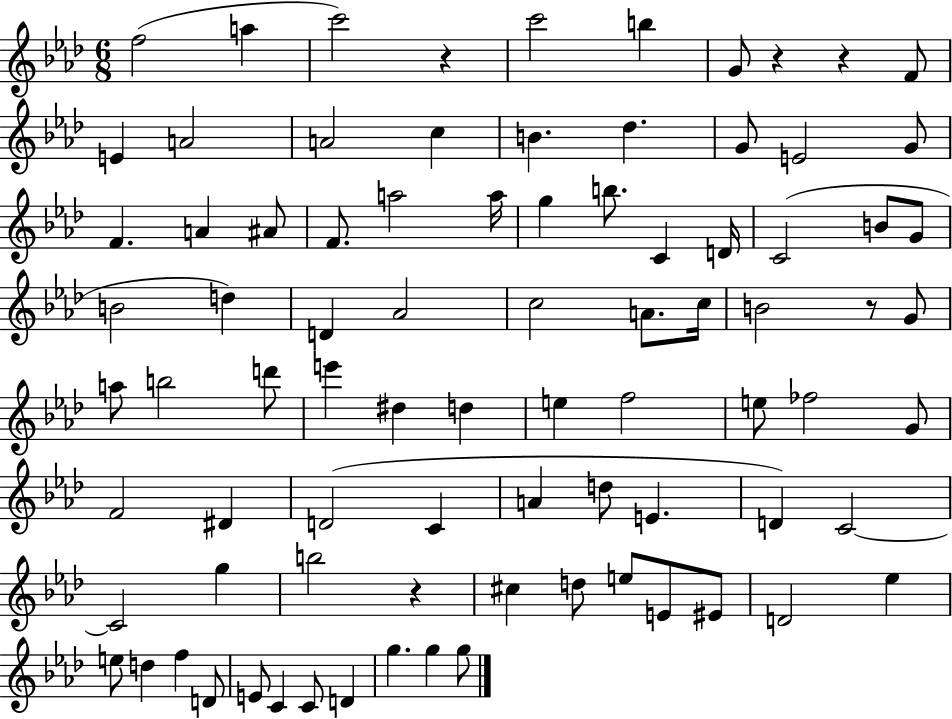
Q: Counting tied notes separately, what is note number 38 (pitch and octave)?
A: G4